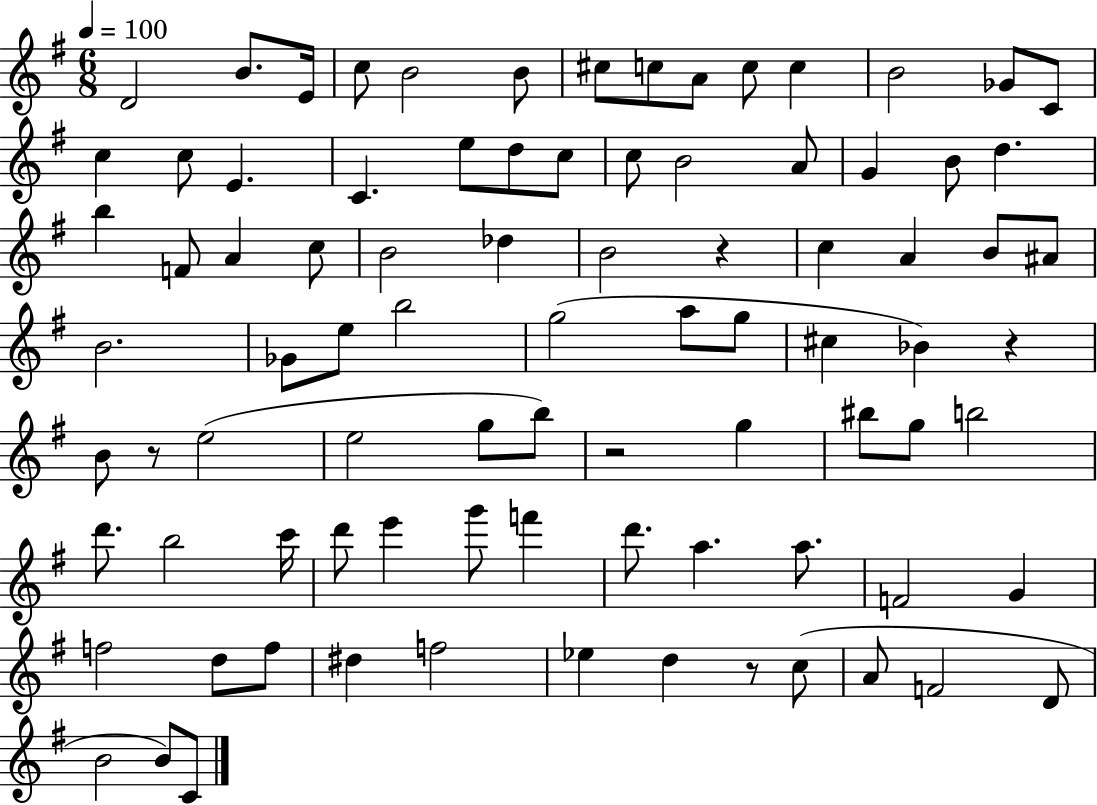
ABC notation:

X:1
T:
M:6/8
L:1/8
Q:1/4=100
K:G
D4 B3/2 E/2 | c B4 B | ^c =c A =c =c2 | B4 _G C |
c2 c E3 | C3 e d c | c B4 A | G2 B d3 |
b2 =F A2 c | B4 _d2 | B4 z2 | c2 A2 B ^A |
B6 | _G e b4 | (g4 a g | ^c2 _B2) z2 |
B z (e4 | e4 g b) | z4 g2 | ^b g =b4 |
d'3/2 b4 c'/2 | d' e'2 g' =f'2 | d'3/2 a3 a3/2 | =F4 G2 |
=f4 d =f | ^d2 =f4 | _e2 d2 z (c | A =F4 D |
B4 B) C |]